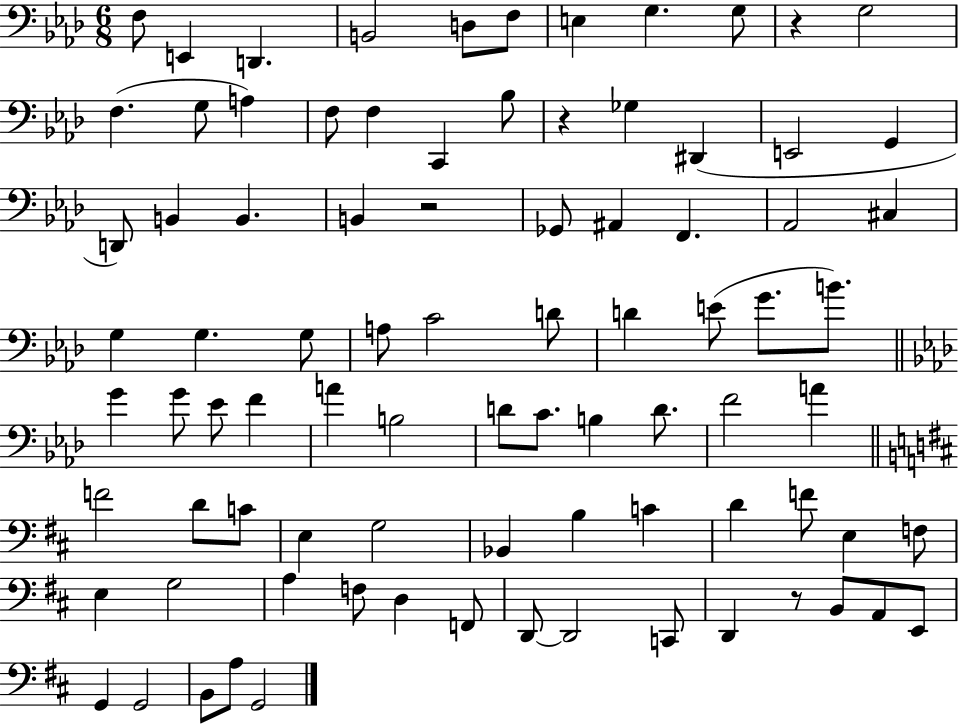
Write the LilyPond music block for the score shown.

{
  \clef bass
  \numericTimeSignature
  \time 6/8
  \key aes \major
  f8 e,4 d,4. | b,2 d8 f8 | e4 g4. g8 | r4 g2 | \break f4.( g8 a4) | f8 f4 c,4 bes8 | r4 ges4 dis,4( | e,2 g,4 | \break d,8) b,4 b,4. | b,4 r2 | ges,8 ais,4 f,4. | aes,2 cis4 | \break g4 g4. g8 | a8 c'2 d'8 | d'4 e'8( g'8. b'8.) | \bar "||" \break \key aes \major g'4 g'8 ees'8 f'4 | a'4 b2 | d'8 c'8. b4 d'8. | f'2 a'4 | \break \bar "||" \break \key d \major f'2 d'8 c'8 | e4 g2 | bes,4 b4 c'4 | d'4 f'8 e4 f8 | \break e4 g2 | a4 f8 d4 f,8 | d,8~ d,2 c,8 | d,4 r8 b,8 a,8 e,8 | \break g,4 g,2 | b,8 a8 g,2 | \bar "|."
}